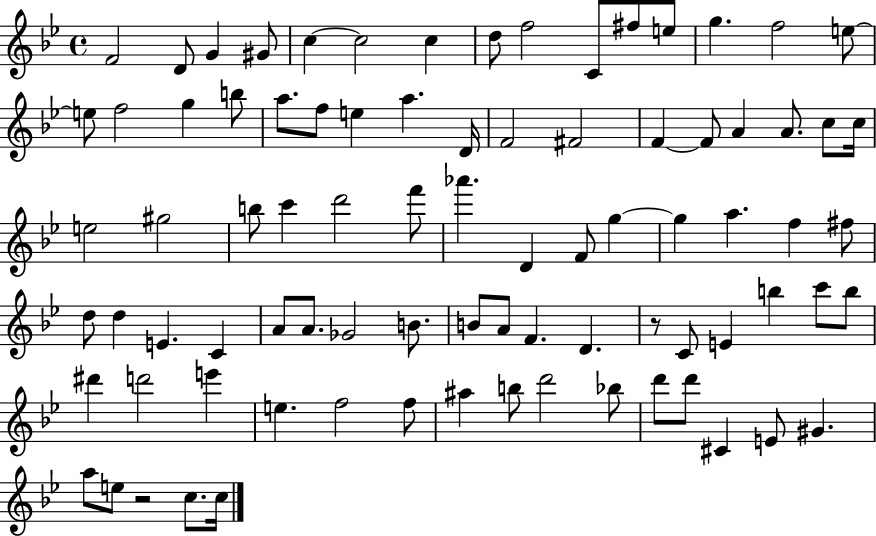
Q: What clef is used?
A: treble